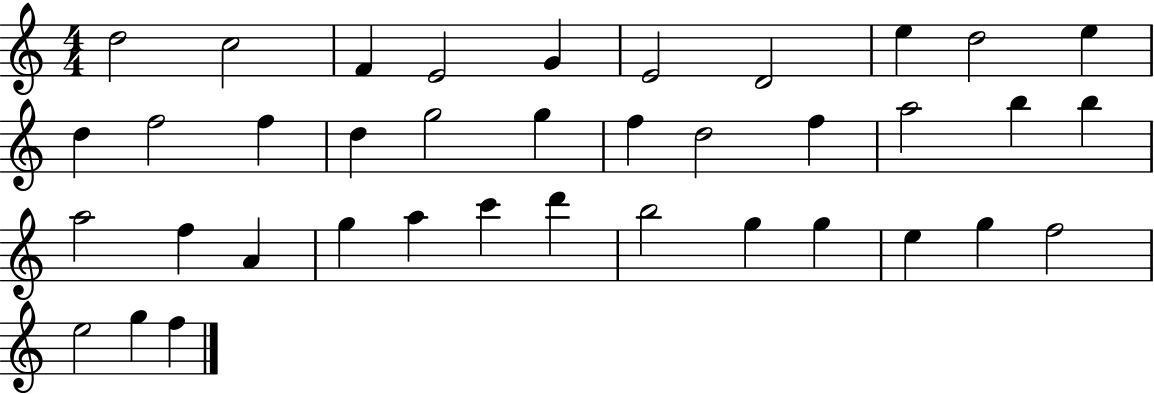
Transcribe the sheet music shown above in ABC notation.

X:1
T:
M:4/4
L:1/8
K:C
d4 c4 | F2 E4 G2 | E4 D4 | e2 d4 e2 |
d2 f4 f2 | d2 g4 g2 | f2 d4 f2 | a4 b2 b2 |
a4 f2 A2 | g2 a2 c'2 d'2 | b4 g2 g2 | e2 g2 f4 |
e4 g2 f2 |]